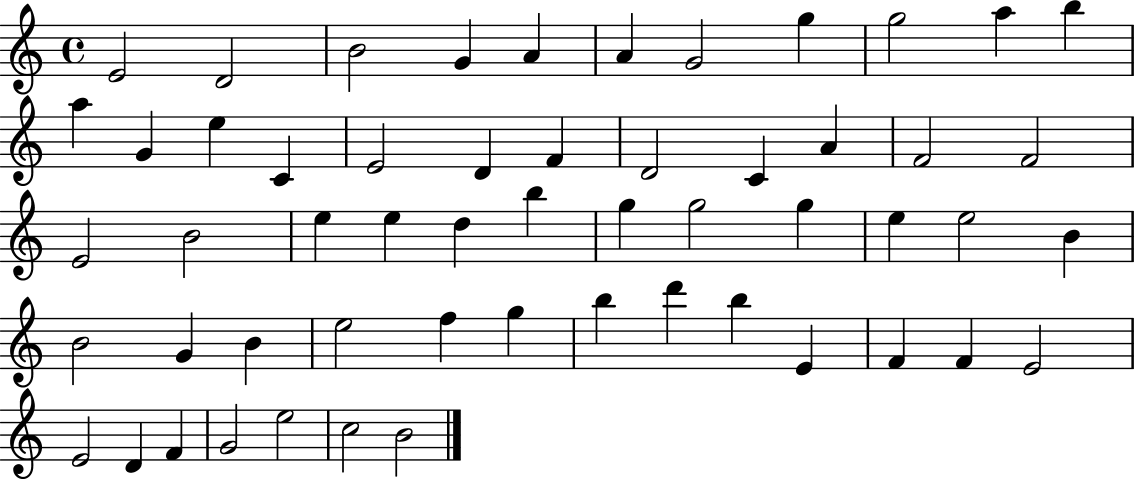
X:1
T:
M:C
L:1/8
K:C
E4 D4 | B4 G2 A2 | A2 G4 g2 | g4 a2 b2 |
a2 G2 e2 C2 | E4 D2 F2 | D4 C2 A2 | F4 F4 |
E4 B4 | e2 e2 d2 b2 | g2 g4 g2 | e2 e4 B2 |
B4 G2 B2 | e4 f2 g2 | b2 d'2 b2 E2 | F2 F2 E4 |
E4 D2 F2 | G4 e4 | c4 B4 |]